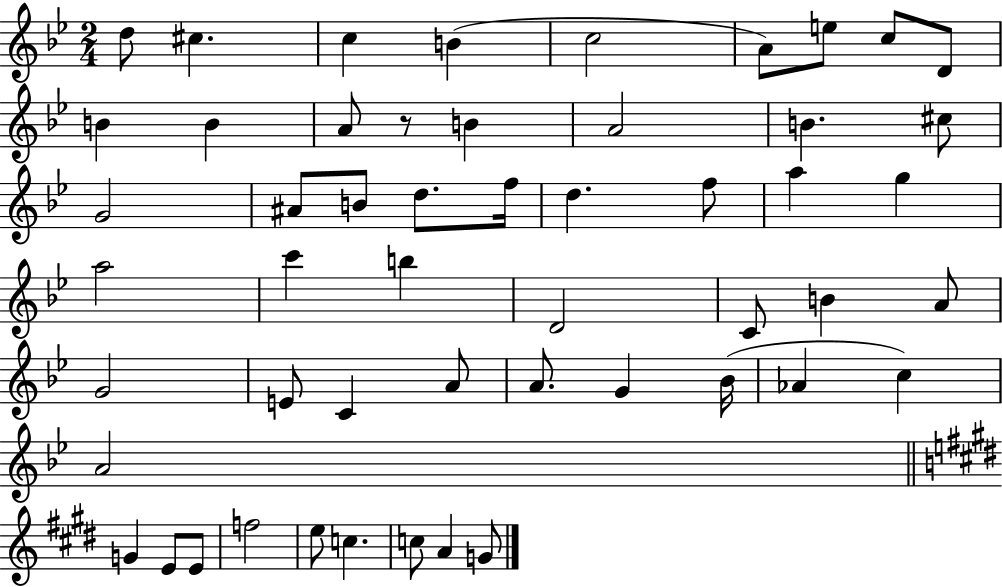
D5/e C#5/q. C5/q B4/q C5/h A4/e E5/e C5/e D4/e B4/q B4/q A4/e R/e B4/q A4/h B4/q. C#5/e G4/h A#4/e B4/e D5/e. F5/s D5/q. F5/e A5/q G5/q A5/h C6/q B5/q D4/h C4/e B4/q A4/e G4/h E4/e C4/q A4/e A4/e. G4/q Bb4/s Ab4/q C5/q A4/h G4/q E4/e E4/e F5/h E5/e C5/q. C5/e A4/q G4/e